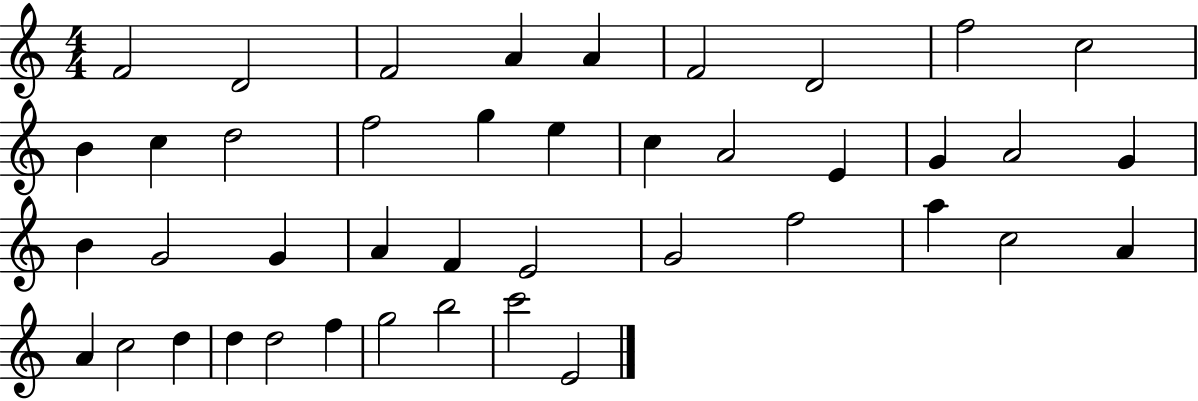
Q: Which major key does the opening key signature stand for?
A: C major